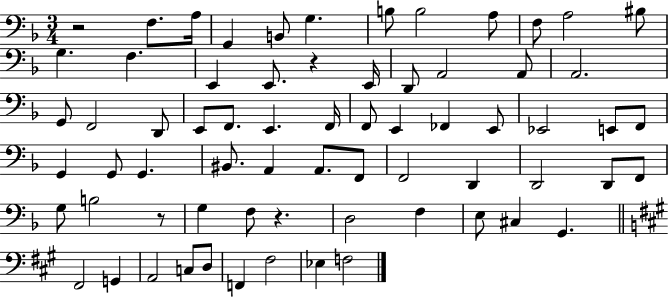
{
  \clef bass
  \numericTimeSignature
  \time 3/4
  \key f \major
  r2 f8. a16 | g,4 b,8 g4. | b8 b2 a8 | f8 a2 bis8 | \break g4. f4. | e,4 e,8. r4 e,16 | d,8 a,2 a,8 | a,2. | \break g,8 f,2 d,8 | e,8 f,8. e,4. f,16 | f,8 e,4 fes,4 e,8 | ees,2 e,8 f,8 | \break g,4 g,8 g,4. | bis,8. a,4 a,8. f,8 | f,2 d,4 | d,2 d,8 f,8 | \break g8 b2 r8 | g4 f8 r4. | d2 f4 | e8 cis4 g,4. | \break \bar "||" \break \key a \major fis,2 g,4 | a,2 c8 d8 | f,4 fis2 | ees4 f2 | \break \bar "|."
}